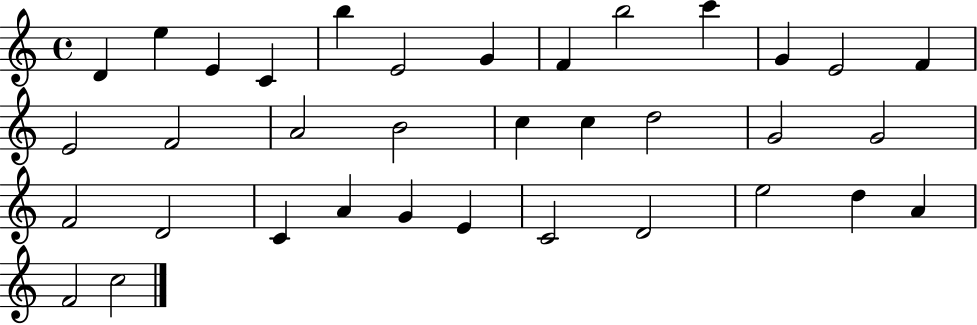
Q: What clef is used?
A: treble